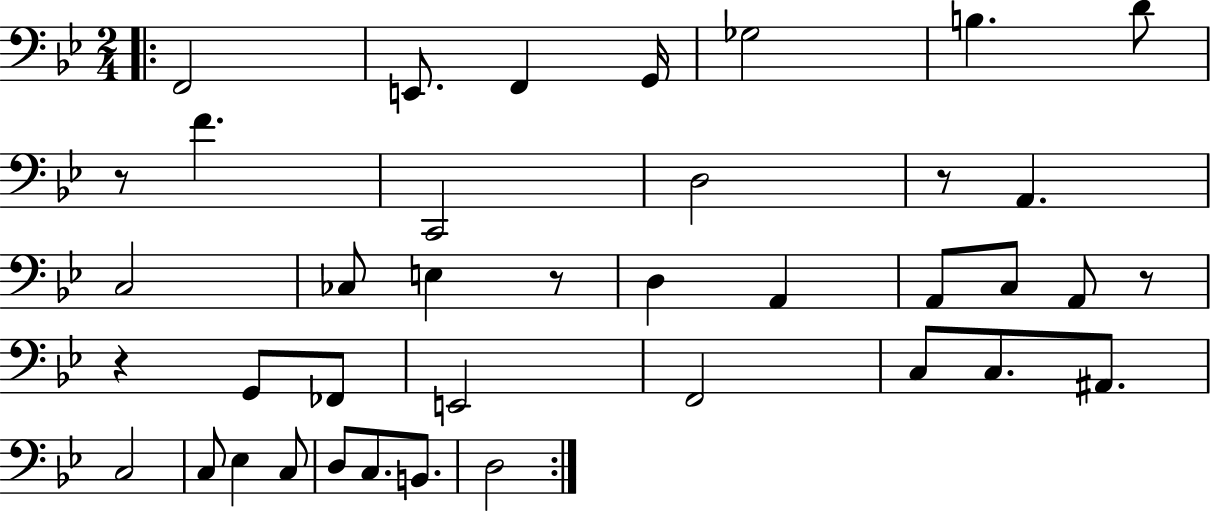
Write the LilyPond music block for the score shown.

{
  \clef bass
  \numericTimeSignature
  \time 2/4
  \key bes \major
  \repeat volta 2 { \bar ".|:" f,2 | e,8. f,4 g,16 | ges2 | b4. d'8 | \break r8 f'4. | c,2 | d2 | r8 a,4. | \break c2 | ces8 e4 r8 | d4 a,4 | a,8 c8 a,8 r8 | \break r4 g,8 fes,8 | e,2 | f,2 | c8 c8. ais,8. | \break c2 | c8 ees4 c8 | d8 c8. b,8. | d2 | \break }
}